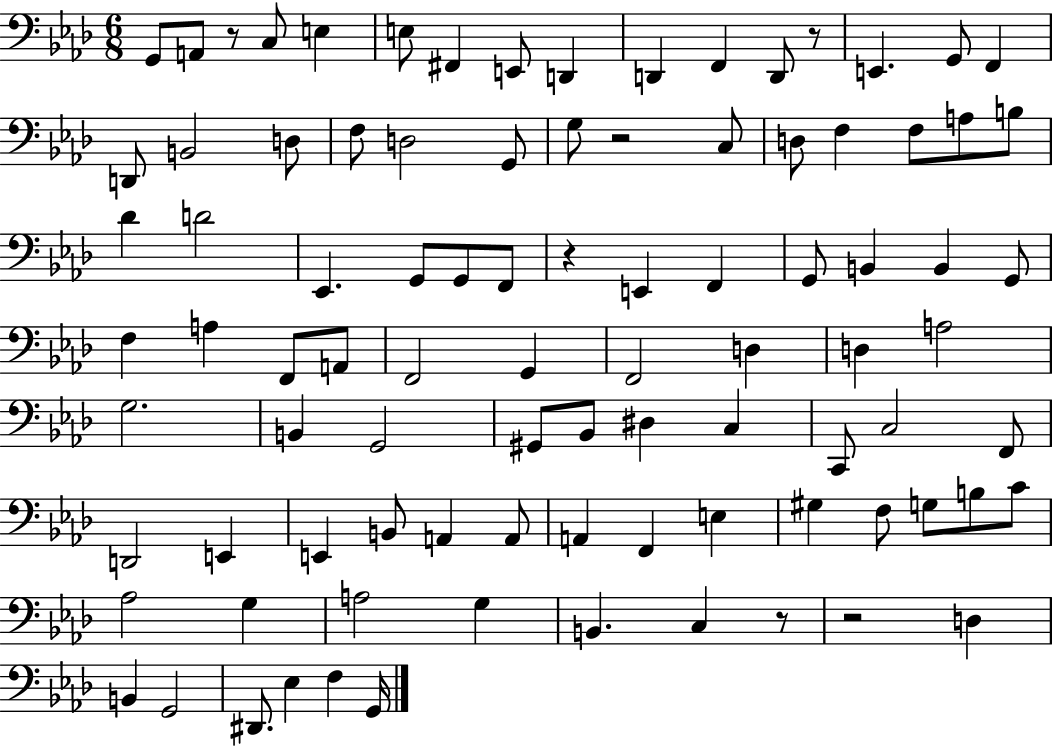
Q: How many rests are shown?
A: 6